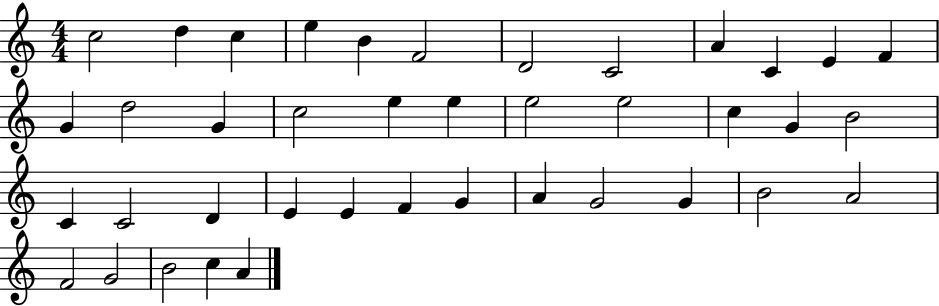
{
  \clef treble
  \numericTimeSignature
  \time 4/4
  \key c \major
  c''2 d''4 c''4 | e''4 b'4 f'2 | d'2 c'2 | a'4 c'4 e'4 f'4 | \break g'4 d''2 g'4 | c''2 e''4 e''4 | e''2 e''2 | c''4 g'4 b'2 | \break c'4 c'2 d'4 | e'4 e'4 f'4 g'4 | a'4 g'2 g'4 | b'2 a'2 | \break f'2 g'2 | b'2 c''4 a'4 | \bar "|."
}